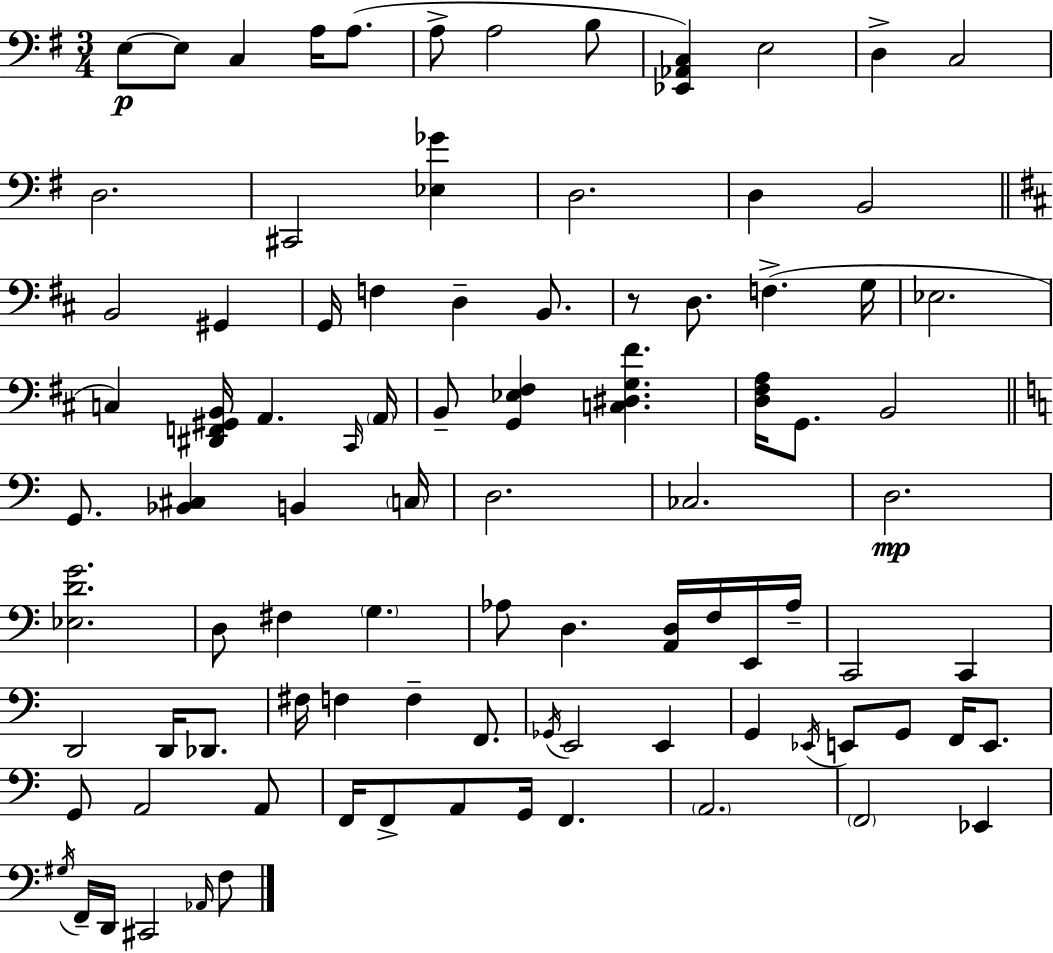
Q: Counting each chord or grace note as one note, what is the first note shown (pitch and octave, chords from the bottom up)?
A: E3